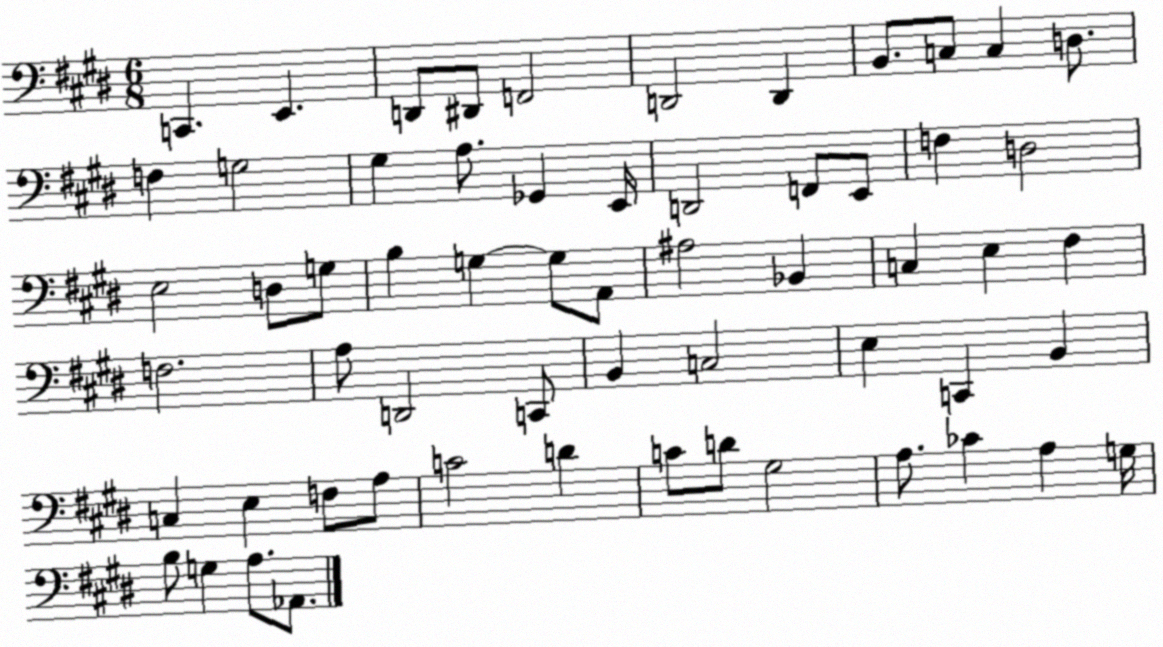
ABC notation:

X:1
T:
M:6/8
L:1/8
K:E clef=bass
=C,,3 E,,3 | =D,, ^D,, =F,,4 | =D,,4 =D,,2 | B,,3/2 =C, =C,2 =D,3/2 |
=F,2 =G,4 | G,2 A,3/2 _G,,2 E,,/2 | =D,,4 =F,, E,, | =F,2 =D,4 |
E,4 =D, =G, | B,2 =G,2- =G, A,, | ^A,4 _B,,2 | =C,2 E,2 F,2 |
=F,6 | A, =D,,4 =C,, | B,,2 =C,4 | E,2 =C,,2 B,,2 |
=C,2 E,2 =F, A, | =C4 =D2 | =C =D G,4 | A,3/2 _C2 A,2 =G,/2 |
B, =G,2 A,3/2 _A,,3/2 |]